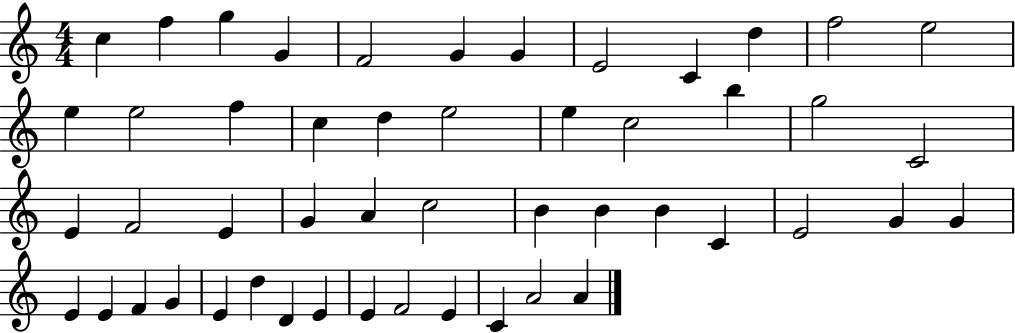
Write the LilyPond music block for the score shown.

{
  \clef treble
  \numericTimeSignature
  \time 4/4
  \key c \major
  c''4 f''4 g''4 g'4 | f'2 g'4 g'4 | e'2 c'4 d''4 | f''2 e''2 | \break e''4 e''2 f''4 | c''4 d''4 e''2 | e''4 c''2 b''4 | g''2 c'2 | \break e'4 f'2 e'4 | g'4 a'4 c''2 | b'4 b'4 b'4 c'4 | e'2 g'4 g'4 | \break e'4 e'4 f'4 g'4 | e'4 d''4 d'4 e'4 | e'4 f'2 e'4 | c'4 a'2 a'4 | \break \bar "|."
}